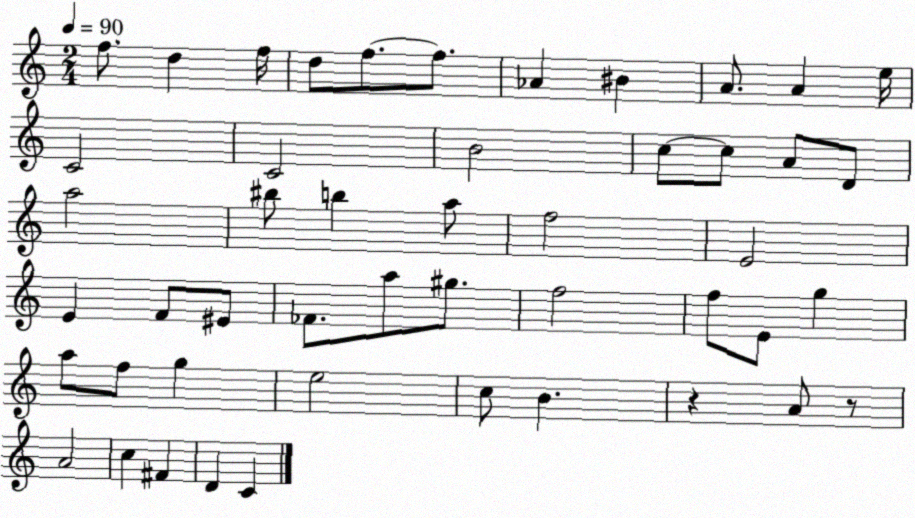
X:1
T:
M:2/4
L:1/8
Q:1/4=90
K:C
f3/2 d2 f/2 | d f3/2- f3/2 | _A2 ^B2 | A3/2 A2 e/2 |
C4 | C4 | B4 | c- c A D |
a4 | ^b =b2 a | f4 | E4 |
E2 F ^E | _F3/2 a ^g3/2 | f4 | f E g2 |
a f g2 | e4 | c B3 | z2 A z |
A4 | c2 ^F2 | D2 C2 |]